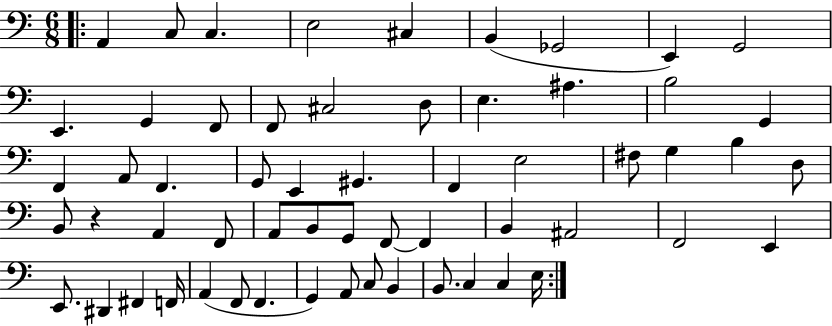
X:1
T:
M:6/8
L:1/8
K:C clef=bass
|: A,,2 C, C,3 | E,4 ^C,2 | (B,,2 _G,,4 | E,,2) G,,4 |
E,,3 G,,2 F,, | F,, ^C,4 D, | E,3 ^A,3 | B,4 G,,2 |
F,,2 A,, F,,3 | G,, E,,2 ^G,,3 | F,,2 E,4 | ^F, G,2 B,2 D, |
B,, z2 A,,2 F,, | A,, B,, G,, F,,- F,,2 | B,,2 ^A,,4 | F,,4 E,,2 |
E,,3/2 ^D,,2 ^F,,2 =F,,/2 | (A,,2 F,, F,,3 | G,,2) A,, C, B,,2 | B,,3/2 C,2 C,2 E,/2 :|